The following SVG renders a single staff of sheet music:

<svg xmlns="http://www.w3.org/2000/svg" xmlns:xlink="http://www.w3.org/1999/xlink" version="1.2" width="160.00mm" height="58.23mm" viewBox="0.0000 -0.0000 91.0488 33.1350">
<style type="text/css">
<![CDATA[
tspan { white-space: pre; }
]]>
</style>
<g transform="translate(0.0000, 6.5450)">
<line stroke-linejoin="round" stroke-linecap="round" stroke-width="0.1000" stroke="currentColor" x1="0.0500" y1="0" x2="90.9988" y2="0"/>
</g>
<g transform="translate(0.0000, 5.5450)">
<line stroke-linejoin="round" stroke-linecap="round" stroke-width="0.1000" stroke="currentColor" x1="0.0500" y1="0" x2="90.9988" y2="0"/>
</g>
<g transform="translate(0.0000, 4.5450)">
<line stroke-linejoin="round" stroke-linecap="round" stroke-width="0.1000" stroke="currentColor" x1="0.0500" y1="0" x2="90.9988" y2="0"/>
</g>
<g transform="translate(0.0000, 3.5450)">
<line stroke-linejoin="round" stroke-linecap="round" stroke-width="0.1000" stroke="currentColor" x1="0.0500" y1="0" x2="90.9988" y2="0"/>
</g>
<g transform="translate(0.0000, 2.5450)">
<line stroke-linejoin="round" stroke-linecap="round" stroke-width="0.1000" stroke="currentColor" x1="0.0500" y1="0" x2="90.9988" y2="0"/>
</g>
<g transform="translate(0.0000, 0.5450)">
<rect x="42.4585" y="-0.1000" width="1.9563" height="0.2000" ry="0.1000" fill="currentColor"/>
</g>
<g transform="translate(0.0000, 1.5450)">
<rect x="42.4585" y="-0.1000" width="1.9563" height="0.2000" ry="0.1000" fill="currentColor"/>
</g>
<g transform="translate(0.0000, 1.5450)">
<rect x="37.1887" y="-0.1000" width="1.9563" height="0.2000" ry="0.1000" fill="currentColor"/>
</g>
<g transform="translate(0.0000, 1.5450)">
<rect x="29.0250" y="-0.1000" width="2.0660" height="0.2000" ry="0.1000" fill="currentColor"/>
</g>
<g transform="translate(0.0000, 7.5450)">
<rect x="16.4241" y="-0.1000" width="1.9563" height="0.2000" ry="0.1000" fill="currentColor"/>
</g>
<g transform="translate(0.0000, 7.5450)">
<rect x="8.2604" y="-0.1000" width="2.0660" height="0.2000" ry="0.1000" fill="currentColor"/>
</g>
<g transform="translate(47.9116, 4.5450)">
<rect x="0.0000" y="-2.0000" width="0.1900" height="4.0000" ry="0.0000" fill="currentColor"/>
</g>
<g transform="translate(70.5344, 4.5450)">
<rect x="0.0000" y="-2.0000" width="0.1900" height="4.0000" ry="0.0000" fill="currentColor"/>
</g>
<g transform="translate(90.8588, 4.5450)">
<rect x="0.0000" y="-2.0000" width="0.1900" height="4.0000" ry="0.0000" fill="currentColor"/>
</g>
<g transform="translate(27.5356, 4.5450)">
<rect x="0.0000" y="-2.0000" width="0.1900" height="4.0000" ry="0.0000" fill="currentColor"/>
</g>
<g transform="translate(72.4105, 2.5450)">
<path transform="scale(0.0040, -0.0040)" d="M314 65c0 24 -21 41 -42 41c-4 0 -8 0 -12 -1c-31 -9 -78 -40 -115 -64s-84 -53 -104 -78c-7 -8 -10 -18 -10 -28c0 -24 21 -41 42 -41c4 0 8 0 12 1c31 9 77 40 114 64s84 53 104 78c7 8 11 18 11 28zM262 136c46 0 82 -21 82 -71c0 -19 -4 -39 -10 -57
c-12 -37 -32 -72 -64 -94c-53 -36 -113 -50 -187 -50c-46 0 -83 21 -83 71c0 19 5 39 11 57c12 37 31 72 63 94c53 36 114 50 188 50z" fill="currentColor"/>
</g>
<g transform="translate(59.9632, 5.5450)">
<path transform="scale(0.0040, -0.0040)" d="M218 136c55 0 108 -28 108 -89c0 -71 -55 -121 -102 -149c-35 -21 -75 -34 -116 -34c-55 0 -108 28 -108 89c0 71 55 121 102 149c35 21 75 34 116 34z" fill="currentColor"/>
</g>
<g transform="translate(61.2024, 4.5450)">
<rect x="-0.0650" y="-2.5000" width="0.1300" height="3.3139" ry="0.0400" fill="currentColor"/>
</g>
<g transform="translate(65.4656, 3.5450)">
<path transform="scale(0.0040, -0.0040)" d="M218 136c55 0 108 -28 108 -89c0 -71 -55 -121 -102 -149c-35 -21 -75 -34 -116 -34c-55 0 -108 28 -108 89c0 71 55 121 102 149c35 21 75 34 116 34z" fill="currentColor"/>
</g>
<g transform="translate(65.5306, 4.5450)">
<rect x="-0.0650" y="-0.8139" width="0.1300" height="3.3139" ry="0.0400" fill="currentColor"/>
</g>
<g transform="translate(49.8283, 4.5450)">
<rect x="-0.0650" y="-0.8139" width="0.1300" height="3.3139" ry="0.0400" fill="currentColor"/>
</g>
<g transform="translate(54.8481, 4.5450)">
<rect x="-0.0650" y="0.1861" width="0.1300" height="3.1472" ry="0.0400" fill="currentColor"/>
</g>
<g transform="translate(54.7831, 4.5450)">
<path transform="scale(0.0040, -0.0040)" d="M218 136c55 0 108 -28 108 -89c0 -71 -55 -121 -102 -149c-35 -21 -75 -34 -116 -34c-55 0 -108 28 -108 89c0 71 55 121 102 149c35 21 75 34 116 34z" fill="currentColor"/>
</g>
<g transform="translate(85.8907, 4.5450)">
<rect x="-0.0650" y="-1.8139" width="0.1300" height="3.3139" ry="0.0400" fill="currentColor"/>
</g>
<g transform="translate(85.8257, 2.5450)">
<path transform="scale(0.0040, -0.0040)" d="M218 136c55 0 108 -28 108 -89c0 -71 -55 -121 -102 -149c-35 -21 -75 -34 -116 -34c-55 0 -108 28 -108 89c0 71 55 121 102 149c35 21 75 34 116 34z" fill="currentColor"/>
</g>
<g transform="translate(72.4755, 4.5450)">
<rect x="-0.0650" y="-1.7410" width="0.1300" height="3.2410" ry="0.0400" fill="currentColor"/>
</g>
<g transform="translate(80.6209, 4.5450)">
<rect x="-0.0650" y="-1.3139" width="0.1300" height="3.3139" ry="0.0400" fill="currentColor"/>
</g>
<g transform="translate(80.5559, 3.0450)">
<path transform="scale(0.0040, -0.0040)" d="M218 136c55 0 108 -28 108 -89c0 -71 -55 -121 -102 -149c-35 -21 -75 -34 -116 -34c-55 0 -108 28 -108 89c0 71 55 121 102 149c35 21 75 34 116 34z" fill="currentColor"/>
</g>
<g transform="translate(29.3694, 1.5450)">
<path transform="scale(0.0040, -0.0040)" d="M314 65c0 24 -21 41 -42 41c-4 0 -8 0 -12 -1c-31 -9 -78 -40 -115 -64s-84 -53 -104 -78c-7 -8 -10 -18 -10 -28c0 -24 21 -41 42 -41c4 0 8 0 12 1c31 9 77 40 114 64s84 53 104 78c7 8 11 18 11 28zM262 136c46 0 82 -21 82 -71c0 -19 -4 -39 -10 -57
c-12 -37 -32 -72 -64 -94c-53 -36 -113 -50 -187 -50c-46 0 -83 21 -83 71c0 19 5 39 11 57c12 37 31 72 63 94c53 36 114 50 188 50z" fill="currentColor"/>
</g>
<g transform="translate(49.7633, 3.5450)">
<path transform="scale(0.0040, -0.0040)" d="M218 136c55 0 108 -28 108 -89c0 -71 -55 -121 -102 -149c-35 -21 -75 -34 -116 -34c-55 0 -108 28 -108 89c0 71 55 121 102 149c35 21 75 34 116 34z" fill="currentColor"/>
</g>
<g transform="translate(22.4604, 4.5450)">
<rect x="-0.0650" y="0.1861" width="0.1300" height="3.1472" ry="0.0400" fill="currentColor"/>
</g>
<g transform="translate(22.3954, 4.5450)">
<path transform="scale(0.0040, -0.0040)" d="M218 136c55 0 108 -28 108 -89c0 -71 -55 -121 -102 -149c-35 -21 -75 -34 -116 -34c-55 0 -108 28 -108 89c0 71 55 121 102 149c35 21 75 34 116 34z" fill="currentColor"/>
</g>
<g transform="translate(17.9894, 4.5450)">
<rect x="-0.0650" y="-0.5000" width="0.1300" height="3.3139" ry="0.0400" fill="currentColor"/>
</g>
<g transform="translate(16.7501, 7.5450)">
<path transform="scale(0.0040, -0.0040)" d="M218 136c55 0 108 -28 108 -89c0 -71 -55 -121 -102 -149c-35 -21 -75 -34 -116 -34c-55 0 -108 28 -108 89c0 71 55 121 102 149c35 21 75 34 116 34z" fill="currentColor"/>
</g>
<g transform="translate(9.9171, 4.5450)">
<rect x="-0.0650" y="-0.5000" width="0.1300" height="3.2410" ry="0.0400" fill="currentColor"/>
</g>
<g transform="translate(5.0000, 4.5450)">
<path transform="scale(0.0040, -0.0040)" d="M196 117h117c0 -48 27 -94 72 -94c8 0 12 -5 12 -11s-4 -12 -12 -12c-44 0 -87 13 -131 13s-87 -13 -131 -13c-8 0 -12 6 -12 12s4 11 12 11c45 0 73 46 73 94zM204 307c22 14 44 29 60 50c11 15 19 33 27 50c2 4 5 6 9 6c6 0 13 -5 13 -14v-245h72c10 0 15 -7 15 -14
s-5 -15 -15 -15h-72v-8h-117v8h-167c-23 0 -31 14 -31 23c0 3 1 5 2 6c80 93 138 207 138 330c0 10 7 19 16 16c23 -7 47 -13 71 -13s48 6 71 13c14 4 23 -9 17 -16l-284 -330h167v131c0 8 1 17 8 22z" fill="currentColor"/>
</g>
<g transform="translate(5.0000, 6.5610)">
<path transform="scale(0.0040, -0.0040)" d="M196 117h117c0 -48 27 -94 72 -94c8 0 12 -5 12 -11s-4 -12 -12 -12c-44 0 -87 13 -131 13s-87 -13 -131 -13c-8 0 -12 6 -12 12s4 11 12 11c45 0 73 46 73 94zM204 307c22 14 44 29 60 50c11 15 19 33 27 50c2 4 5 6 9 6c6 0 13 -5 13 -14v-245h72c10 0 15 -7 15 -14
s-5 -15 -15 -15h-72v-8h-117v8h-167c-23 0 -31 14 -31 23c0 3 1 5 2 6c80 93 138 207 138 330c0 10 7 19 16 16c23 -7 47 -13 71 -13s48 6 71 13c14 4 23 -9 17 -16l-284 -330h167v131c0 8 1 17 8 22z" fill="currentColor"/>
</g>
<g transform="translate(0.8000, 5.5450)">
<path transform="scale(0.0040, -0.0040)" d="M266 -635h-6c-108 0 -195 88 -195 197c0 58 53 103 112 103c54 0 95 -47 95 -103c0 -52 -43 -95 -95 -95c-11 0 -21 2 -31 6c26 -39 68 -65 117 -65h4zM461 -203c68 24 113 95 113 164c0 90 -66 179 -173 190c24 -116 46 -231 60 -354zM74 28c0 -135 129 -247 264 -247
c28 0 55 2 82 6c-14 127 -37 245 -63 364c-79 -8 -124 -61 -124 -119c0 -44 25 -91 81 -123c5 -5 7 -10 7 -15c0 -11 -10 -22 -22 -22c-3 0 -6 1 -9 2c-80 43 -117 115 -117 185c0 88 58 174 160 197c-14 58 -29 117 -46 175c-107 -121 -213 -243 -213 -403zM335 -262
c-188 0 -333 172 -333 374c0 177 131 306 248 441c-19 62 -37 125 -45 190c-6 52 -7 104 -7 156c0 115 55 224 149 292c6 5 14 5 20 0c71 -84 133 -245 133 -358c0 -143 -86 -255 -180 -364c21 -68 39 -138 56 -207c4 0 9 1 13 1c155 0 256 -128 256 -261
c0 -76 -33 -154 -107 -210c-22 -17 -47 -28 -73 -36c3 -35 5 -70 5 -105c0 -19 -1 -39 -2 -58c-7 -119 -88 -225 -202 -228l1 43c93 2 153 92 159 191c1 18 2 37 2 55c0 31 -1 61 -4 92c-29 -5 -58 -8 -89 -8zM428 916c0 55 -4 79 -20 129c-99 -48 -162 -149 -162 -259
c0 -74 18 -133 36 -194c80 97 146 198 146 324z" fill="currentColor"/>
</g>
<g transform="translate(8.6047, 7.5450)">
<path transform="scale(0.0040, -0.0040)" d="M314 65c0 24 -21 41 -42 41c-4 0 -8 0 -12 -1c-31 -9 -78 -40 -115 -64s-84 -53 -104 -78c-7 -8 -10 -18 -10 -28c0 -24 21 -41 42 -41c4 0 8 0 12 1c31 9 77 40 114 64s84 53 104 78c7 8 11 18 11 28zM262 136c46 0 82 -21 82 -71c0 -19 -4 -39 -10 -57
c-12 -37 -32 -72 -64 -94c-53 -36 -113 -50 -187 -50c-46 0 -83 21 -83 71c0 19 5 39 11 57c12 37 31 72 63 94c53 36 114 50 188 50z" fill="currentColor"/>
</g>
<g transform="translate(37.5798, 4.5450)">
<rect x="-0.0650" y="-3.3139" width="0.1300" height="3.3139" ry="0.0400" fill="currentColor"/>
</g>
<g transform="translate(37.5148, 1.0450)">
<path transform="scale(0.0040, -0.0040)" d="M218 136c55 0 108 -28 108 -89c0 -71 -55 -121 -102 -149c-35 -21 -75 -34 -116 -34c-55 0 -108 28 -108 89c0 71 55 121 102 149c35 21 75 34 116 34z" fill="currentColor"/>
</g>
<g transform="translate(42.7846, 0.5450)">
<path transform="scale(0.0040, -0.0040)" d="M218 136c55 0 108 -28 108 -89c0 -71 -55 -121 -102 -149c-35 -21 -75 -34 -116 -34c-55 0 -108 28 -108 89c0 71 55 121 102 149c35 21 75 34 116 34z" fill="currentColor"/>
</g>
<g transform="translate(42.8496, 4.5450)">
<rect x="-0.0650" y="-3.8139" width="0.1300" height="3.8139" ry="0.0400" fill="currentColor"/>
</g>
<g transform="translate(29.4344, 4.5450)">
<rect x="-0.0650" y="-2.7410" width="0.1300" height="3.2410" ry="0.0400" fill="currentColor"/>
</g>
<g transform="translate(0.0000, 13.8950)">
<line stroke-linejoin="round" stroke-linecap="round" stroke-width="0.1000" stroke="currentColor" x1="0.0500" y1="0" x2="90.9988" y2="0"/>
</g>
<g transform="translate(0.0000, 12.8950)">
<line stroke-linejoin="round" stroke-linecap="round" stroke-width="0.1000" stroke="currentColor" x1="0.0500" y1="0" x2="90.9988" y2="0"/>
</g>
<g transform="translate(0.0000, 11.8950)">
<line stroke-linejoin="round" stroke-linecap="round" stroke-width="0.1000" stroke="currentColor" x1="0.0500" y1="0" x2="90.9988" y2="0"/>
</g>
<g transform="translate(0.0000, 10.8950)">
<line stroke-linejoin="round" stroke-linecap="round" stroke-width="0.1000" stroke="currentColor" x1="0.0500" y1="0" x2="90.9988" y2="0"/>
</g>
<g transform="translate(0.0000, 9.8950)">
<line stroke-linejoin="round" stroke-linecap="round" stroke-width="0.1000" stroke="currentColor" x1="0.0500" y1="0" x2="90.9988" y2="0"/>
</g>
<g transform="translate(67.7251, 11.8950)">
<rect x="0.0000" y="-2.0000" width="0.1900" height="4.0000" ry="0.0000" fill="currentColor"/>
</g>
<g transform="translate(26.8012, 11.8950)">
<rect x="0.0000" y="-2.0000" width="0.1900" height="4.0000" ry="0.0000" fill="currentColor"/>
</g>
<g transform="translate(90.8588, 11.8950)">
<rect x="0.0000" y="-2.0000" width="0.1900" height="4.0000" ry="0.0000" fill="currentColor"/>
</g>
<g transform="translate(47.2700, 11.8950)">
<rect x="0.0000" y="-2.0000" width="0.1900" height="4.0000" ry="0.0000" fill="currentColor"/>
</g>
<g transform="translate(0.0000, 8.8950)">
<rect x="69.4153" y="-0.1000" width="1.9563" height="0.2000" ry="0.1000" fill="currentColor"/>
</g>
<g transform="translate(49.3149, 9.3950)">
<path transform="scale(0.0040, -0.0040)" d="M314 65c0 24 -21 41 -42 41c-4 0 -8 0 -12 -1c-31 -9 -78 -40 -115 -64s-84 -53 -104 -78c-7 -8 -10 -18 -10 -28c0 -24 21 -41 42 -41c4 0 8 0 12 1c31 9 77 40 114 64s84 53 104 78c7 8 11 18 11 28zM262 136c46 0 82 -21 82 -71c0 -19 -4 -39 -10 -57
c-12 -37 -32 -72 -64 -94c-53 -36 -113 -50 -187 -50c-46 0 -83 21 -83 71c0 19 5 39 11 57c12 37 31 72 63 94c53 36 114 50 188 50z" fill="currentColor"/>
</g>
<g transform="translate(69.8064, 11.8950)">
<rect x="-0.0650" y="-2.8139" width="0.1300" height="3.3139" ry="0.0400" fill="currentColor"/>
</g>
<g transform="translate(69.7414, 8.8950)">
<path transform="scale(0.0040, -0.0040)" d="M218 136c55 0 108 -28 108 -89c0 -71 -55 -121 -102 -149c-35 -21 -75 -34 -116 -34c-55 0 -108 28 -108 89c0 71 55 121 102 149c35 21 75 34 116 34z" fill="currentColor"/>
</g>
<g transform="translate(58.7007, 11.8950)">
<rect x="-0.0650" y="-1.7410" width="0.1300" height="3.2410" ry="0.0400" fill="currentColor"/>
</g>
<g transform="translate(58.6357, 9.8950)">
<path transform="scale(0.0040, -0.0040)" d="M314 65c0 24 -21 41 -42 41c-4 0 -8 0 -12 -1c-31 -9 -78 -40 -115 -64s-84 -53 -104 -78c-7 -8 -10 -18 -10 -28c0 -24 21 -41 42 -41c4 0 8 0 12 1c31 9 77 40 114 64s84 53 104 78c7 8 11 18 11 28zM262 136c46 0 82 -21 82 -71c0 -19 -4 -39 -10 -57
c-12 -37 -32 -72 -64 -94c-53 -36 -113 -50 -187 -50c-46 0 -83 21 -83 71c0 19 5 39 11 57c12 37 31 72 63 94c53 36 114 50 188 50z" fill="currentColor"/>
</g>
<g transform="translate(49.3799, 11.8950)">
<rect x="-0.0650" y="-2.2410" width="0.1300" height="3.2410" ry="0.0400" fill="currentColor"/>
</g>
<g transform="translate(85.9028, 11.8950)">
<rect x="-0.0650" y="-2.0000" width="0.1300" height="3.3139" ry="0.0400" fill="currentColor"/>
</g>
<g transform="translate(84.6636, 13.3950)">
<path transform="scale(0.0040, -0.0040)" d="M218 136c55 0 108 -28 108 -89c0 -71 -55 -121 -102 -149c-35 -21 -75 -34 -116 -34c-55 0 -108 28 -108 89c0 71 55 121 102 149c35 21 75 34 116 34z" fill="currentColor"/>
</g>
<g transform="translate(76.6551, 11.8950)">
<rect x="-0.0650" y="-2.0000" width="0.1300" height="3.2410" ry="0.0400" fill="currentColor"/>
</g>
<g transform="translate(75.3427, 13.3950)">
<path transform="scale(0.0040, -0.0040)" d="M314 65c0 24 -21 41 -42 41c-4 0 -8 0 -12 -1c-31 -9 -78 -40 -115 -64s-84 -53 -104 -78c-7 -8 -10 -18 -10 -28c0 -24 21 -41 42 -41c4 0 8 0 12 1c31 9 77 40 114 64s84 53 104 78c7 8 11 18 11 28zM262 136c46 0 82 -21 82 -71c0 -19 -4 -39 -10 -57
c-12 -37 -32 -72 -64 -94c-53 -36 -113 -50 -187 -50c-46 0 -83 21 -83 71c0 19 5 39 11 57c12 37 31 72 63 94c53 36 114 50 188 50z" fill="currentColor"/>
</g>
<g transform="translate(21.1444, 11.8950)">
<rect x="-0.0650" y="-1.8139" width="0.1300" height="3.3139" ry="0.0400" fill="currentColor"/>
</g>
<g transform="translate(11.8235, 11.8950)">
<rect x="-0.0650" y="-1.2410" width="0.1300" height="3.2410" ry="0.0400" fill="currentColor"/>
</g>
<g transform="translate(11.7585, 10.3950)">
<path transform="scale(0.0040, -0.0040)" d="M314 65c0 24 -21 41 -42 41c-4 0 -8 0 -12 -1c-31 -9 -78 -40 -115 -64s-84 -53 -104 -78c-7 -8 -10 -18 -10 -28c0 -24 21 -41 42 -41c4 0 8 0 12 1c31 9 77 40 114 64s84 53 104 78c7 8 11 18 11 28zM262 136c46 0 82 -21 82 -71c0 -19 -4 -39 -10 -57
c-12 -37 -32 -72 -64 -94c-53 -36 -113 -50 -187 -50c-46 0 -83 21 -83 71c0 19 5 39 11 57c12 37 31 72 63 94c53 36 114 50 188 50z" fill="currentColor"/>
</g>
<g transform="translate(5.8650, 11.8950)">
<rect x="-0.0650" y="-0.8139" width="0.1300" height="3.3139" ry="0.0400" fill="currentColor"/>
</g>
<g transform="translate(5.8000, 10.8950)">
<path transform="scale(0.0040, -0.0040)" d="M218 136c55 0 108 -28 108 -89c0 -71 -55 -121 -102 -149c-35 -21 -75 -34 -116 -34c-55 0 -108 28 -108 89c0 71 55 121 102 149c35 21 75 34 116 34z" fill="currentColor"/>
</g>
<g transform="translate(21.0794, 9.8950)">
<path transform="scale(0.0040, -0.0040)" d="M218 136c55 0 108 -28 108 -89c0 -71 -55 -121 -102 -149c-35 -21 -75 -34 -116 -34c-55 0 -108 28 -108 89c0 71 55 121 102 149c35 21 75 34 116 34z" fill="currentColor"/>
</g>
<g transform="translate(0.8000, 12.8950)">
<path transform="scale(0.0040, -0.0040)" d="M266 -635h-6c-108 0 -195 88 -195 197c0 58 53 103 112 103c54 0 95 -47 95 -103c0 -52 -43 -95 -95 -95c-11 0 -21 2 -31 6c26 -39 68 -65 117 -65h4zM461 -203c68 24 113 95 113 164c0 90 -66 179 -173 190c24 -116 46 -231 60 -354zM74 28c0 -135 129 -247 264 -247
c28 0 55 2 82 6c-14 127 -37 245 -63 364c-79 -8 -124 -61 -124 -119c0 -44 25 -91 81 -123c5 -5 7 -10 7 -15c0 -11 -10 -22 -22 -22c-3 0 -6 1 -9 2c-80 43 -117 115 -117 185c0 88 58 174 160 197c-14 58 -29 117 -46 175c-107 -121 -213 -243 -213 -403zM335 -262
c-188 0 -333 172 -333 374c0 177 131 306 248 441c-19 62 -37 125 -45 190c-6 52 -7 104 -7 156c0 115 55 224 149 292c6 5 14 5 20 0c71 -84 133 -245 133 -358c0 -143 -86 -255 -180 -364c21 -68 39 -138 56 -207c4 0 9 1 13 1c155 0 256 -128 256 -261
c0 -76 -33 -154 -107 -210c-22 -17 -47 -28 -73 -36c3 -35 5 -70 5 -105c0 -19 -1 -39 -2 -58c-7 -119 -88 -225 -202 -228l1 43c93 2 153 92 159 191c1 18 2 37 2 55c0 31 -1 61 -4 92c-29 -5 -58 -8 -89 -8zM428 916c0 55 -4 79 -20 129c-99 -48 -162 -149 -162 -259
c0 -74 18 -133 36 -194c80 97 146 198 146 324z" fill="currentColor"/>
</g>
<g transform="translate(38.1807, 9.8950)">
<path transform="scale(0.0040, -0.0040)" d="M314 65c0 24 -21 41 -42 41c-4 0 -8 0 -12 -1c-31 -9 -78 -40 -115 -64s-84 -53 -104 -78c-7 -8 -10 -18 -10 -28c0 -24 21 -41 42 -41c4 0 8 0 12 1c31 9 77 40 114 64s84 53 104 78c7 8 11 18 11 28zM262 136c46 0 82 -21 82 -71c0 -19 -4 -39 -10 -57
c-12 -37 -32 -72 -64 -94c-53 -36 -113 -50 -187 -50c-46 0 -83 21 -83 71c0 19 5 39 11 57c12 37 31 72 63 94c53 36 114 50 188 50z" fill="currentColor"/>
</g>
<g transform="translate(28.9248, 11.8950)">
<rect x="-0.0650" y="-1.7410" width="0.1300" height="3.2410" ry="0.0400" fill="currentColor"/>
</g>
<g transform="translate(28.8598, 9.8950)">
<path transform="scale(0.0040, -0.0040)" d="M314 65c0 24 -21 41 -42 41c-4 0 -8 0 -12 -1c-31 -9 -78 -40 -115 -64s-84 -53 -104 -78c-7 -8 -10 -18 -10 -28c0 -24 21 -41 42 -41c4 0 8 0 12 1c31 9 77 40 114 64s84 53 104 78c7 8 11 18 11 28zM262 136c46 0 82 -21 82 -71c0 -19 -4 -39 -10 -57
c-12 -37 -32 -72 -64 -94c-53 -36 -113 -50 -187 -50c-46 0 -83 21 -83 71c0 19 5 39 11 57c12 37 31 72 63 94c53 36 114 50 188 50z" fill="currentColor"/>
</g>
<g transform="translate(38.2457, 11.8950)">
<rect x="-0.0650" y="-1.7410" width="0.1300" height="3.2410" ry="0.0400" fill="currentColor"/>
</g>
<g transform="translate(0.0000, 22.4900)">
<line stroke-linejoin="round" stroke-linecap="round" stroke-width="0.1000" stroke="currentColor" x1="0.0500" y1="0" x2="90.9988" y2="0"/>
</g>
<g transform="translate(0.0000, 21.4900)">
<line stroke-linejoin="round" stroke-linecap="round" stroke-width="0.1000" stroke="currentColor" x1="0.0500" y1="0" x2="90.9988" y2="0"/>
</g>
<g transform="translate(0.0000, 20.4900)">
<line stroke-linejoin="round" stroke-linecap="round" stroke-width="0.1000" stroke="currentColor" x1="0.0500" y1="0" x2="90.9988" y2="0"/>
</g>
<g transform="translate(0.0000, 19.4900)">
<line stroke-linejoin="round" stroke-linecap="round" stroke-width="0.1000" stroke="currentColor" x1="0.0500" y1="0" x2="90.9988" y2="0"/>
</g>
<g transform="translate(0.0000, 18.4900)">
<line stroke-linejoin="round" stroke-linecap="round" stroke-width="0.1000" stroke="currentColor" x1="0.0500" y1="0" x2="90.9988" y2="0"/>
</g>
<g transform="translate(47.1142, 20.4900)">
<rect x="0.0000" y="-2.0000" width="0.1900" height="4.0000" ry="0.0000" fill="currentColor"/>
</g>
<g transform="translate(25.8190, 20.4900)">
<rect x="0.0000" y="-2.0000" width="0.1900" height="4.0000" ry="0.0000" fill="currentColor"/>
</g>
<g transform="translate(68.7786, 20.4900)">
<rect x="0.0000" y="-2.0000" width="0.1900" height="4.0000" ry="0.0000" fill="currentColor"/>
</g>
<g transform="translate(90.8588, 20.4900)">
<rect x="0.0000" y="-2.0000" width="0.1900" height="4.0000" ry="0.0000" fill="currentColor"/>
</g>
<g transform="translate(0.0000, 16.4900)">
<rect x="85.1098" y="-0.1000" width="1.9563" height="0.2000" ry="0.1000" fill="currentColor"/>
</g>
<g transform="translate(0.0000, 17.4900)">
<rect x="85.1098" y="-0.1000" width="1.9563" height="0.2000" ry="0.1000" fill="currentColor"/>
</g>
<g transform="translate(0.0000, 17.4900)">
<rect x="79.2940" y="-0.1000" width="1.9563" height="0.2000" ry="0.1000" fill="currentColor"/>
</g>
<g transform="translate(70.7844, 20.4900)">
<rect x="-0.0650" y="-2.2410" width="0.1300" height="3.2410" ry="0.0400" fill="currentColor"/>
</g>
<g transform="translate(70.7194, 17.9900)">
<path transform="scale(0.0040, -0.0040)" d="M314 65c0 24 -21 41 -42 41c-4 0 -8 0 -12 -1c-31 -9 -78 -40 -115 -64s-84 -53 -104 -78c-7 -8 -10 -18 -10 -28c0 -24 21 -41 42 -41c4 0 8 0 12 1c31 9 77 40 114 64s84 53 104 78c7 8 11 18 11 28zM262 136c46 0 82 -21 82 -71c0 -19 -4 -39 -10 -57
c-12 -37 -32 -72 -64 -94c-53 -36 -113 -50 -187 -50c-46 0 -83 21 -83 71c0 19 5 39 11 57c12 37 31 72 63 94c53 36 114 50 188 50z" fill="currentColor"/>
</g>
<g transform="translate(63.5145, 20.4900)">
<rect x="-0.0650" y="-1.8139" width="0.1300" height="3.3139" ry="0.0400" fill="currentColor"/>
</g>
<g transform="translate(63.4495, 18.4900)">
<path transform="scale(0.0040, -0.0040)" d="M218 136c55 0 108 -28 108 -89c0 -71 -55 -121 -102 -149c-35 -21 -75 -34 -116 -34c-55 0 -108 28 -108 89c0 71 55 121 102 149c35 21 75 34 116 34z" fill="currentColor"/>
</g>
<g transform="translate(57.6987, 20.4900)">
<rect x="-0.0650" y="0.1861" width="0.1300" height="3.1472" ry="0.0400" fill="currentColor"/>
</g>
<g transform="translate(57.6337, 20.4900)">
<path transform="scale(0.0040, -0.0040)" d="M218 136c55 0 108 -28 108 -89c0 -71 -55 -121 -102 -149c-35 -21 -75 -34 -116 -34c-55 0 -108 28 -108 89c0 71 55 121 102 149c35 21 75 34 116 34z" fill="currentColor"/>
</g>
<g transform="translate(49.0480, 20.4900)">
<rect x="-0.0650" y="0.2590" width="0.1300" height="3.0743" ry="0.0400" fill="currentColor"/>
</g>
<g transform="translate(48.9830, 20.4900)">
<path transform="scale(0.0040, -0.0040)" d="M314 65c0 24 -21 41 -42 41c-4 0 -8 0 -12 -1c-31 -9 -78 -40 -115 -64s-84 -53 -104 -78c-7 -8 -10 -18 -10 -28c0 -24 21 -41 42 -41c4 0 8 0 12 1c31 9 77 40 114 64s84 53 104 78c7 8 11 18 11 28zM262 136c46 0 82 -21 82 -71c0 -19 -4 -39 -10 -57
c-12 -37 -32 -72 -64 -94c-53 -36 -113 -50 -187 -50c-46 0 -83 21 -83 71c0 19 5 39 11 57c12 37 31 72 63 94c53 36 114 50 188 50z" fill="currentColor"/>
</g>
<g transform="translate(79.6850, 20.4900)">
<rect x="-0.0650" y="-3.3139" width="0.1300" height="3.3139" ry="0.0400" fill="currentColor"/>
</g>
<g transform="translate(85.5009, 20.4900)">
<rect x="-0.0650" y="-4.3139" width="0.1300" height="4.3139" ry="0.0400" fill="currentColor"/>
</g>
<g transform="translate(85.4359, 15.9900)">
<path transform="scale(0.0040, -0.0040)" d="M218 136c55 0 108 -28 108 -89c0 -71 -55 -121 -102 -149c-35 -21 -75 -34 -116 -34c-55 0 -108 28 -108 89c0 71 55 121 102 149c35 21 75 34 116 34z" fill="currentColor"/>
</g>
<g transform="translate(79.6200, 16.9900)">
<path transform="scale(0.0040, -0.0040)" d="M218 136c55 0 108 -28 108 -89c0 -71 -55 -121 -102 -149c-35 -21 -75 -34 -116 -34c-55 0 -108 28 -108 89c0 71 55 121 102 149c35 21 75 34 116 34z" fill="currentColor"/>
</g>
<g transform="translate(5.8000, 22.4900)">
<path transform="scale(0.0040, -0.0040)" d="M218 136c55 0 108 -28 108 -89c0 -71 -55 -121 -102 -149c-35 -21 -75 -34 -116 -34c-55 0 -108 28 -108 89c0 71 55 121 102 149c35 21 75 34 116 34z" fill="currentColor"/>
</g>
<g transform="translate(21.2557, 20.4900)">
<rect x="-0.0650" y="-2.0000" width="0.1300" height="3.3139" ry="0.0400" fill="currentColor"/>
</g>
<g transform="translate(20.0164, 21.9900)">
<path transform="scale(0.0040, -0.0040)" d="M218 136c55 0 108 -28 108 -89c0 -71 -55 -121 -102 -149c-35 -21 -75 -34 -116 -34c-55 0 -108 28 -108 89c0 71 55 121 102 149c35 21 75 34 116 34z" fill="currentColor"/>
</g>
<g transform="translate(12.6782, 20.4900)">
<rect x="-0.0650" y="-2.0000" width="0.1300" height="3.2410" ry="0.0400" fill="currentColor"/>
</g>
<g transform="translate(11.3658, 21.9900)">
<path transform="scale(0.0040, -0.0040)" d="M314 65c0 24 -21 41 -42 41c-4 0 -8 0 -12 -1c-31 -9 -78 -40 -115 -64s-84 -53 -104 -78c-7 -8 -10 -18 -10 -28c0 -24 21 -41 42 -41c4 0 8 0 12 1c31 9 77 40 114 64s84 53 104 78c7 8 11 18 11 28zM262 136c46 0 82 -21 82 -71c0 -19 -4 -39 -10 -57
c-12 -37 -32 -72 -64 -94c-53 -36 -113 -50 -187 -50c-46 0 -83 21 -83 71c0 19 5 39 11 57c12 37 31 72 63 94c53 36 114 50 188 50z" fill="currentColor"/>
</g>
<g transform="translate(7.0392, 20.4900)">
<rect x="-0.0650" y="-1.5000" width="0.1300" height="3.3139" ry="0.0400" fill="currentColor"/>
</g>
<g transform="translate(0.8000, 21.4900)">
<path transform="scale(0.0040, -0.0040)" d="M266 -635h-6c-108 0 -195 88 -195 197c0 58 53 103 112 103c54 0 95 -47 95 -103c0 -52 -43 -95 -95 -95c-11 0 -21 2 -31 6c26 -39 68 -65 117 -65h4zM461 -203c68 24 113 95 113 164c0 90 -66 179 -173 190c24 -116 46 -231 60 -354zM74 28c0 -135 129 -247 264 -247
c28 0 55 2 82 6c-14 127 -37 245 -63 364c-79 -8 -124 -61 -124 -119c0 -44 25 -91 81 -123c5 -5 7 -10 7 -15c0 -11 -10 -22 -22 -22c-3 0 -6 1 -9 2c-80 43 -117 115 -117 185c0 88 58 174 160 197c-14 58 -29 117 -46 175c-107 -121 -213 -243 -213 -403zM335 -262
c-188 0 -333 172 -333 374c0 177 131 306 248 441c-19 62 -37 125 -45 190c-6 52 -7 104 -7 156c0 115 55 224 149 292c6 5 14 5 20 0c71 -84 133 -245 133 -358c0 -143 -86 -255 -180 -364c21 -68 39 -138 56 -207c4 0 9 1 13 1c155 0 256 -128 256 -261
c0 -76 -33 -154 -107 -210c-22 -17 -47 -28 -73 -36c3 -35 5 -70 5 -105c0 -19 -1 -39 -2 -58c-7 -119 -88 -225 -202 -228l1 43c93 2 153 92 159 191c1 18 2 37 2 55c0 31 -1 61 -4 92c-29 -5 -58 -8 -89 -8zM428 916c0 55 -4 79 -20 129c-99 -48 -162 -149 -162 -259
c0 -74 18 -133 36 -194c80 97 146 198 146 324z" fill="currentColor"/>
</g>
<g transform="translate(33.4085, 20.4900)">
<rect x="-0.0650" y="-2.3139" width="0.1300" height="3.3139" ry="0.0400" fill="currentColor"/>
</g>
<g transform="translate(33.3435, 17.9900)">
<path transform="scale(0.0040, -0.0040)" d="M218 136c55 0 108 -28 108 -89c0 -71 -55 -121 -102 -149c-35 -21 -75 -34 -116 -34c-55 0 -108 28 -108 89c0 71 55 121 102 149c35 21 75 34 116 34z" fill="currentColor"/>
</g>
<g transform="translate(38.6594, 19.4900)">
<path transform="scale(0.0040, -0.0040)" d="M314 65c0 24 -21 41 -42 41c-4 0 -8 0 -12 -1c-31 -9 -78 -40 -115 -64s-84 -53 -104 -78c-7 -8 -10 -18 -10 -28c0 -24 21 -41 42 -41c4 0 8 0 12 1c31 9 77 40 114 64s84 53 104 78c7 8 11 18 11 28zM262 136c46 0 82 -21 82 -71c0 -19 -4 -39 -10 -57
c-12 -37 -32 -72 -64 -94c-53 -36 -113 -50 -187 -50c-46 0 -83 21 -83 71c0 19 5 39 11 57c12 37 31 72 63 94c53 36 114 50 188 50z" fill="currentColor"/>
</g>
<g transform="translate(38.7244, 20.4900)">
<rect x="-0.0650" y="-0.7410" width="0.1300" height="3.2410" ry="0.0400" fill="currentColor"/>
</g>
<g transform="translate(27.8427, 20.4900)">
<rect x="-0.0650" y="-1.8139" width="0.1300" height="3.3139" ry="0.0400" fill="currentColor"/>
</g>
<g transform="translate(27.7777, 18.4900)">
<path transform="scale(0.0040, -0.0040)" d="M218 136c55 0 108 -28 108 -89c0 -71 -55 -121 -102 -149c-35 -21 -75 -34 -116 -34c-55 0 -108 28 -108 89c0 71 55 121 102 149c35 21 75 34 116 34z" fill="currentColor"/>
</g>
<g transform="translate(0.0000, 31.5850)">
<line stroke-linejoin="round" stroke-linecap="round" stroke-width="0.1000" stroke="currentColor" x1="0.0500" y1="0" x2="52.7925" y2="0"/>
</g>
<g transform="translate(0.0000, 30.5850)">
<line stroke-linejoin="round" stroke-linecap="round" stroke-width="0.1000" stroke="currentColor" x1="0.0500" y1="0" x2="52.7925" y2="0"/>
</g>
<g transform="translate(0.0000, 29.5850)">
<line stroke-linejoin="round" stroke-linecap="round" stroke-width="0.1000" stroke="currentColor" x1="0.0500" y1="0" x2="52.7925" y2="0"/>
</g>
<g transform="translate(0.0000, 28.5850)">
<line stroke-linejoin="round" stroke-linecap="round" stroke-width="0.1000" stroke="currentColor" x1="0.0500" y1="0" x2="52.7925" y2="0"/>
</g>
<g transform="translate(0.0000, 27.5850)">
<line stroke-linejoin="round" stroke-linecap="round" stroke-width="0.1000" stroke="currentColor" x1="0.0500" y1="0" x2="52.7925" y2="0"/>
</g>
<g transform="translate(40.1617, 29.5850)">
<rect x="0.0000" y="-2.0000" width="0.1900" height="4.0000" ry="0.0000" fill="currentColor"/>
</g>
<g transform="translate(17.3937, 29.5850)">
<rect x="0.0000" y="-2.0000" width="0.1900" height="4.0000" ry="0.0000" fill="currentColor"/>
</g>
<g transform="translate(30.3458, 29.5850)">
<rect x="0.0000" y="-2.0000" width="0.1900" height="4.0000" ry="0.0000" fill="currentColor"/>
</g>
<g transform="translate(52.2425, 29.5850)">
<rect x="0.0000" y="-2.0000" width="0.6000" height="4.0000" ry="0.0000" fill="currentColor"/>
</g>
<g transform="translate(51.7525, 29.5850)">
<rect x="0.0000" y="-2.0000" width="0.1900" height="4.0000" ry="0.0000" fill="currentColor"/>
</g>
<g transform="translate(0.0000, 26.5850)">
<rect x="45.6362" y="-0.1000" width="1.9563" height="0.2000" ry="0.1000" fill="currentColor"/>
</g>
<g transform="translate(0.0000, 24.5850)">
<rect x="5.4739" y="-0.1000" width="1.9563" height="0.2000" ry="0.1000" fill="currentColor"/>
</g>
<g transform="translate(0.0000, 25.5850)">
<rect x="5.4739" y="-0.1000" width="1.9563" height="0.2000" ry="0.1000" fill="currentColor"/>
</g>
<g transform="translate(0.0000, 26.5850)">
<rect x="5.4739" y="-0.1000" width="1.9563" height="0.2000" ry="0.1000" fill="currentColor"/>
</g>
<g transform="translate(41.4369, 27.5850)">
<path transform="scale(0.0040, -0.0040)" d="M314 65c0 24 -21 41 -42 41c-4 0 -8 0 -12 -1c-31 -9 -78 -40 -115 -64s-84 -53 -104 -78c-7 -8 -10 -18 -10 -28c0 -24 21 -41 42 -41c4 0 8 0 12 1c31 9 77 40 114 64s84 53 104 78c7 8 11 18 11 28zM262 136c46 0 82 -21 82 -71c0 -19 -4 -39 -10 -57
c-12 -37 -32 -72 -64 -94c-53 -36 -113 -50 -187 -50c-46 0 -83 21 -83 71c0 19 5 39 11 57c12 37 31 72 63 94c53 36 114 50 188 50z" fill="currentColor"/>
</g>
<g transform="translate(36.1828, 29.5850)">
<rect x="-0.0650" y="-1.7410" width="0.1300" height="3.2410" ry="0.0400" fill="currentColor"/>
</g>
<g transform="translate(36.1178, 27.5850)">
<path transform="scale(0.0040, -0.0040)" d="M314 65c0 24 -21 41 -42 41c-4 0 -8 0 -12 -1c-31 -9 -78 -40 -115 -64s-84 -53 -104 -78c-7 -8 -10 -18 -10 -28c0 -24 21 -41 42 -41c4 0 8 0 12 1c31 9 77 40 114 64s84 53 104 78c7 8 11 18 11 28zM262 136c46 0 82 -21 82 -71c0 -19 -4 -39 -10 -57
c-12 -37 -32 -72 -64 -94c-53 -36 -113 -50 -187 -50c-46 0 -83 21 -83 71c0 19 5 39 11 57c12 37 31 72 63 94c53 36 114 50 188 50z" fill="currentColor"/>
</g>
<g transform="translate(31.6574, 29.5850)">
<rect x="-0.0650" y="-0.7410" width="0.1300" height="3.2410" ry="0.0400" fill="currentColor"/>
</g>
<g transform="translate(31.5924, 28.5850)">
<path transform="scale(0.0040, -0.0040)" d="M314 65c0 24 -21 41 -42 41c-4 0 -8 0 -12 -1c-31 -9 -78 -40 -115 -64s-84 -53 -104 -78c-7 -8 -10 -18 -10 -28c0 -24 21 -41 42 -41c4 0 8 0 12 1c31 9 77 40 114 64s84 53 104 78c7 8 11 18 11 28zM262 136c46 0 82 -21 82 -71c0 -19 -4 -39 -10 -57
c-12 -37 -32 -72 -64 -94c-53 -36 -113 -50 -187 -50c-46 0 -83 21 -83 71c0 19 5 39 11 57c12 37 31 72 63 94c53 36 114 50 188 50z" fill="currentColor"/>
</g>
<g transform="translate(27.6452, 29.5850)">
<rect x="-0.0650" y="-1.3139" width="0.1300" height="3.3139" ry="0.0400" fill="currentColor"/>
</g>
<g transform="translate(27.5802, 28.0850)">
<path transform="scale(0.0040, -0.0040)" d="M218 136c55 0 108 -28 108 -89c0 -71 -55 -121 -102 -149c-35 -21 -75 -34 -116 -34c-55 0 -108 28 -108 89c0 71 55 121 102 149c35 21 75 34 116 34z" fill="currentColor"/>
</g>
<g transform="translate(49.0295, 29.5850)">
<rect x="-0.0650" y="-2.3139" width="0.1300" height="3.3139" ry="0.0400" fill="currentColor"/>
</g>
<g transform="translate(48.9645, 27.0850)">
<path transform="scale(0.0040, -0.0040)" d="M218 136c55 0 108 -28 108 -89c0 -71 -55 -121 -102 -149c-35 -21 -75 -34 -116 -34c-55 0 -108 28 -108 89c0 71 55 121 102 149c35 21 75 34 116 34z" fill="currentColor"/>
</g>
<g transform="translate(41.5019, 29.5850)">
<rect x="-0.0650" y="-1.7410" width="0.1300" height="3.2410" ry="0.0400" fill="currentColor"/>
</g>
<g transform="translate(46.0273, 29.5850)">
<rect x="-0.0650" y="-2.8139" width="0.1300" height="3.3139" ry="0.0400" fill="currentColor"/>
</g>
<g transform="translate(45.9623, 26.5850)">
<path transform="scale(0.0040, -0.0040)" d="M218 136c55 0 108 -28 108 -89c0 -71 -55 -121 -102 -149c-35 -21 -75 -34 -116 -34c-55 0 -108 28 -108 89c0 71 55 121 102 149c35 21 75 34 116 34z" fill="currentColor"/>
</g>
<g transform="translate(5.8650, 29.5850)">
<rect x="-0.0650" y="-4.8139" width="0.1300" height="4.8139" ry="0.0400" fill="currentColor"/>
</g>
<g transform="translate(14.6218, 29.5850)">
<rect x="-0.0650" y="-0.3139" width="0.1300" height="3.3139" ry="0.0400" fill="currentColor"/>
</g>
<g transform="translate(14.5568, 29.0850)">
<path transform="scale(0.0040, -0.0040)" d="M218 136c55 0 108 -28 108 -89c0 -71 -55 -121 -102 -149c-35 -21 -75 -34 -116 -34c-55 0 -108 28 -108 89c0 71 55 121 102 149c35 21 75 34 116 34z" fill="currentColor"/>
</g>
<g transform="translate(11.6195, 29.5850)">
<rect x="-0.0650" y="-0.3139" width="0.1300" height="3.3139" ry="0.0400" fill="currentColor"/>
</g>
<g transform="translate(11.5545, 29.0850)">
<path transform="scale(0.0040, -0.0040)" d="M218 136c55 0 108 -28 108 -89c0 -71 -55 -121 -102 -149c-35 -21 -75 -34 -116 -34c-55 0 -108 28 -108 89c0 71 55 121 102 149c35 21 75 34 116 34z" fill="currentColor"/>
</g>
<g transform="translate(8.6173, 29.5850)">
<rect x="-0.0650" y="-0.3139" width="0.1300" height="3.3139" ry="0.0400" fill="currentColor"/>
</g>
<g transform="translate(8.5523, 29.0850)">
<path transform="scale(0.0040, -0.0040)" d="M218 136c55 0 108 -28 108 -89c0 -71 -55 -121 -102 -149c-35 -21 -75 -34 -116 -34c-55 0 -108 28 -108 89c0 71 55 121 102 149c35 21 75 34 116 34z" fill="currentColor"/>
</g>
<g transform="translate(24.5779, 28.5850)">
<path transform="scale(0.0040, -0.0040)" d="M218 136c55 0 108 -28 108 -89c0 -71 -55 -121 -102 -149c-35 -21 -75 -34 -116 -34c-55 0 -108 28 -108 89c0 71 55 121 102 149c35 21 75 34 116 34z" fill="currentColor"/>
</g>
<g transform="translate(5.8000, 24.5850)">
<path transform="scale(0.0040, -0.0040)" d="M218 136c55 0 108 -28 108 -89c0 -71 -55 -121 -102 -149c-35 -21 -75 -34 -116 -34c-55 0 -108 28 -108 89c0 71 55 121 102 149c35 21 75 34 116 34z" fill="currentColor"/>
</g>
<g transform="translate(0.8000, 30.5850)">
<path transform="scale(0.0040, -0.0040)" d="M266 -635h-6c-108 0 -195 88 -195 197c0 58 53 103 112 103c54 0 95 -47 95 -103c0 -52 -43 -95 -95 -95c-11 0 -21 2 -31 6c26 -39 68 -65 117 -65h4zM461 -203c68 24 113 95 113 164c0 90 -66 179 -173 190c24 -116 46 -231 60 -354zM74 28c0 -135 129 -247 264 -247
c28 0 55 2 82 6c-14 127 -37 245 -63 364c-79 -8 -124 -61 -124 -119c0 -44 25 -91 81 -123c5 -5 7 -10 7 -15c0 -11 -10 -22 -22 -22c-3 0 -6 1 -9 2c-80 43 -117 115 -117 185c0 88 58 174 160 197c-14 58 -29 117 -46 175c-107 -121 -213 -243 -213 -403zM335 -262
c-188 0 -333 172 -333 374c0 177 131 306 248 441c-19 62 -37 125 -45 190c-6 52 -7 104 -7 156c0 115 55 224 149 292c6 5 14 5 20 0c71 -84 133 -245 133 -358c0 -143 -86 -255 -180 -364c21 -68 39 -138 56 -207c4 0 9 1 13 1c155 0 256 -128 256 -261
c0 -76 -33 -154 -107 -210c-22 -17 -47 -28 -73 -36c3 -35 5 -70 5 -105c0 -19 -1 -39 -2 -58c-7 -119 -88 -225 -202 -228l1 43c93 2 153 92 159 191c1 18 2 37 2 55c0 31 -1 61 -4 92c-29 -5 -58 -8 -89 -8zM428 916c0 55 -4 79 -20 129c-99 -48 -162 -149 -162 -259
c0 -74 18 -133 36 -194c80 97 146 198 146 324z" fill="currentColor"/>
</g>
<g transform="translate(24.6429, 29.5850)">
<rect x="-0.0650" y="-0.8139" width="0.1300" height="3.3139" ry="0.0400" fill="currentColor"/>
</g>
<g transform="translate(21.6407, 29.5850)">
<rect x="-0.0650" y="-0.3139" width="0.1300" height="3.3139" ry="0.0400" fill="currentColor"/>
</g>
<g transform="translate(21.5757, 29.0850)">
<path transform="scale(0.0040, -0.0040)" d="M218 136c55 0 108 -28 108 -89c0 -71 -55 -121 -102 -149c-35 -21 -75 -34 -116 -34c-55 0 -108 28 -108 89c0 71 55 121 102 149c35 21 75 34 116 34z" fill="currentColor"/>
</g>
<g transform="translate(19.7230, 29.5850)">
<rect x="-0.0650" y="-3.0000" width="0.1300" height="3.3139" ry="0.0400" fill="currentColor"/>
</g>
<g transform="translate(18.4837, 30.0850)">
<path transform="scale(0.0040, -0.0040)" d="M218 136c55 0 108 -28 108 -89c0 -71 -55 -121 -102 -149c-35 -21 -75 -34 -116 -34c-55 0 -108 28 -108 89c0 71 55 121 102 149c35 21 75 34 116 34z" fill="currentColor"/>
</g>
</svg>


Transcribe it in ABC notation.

X:1
T:
M:4/4
L:1/8
K:C
C4 C2 B2 | a4 b2 c'2 | d2 B2 G2 d2 | f4 e2 f2 |
d2 e4 f2 | f4 f4 | g4 f4 | a2 F4 F2 |
E2 F4 F2 | f2 g2 d4 | B4 B2 f2 | g4 b2 d'2 |
e'2 c2 c2 c2 | A2 c2 d2 e2 | d4 f4 | f4 a2 g2 |]